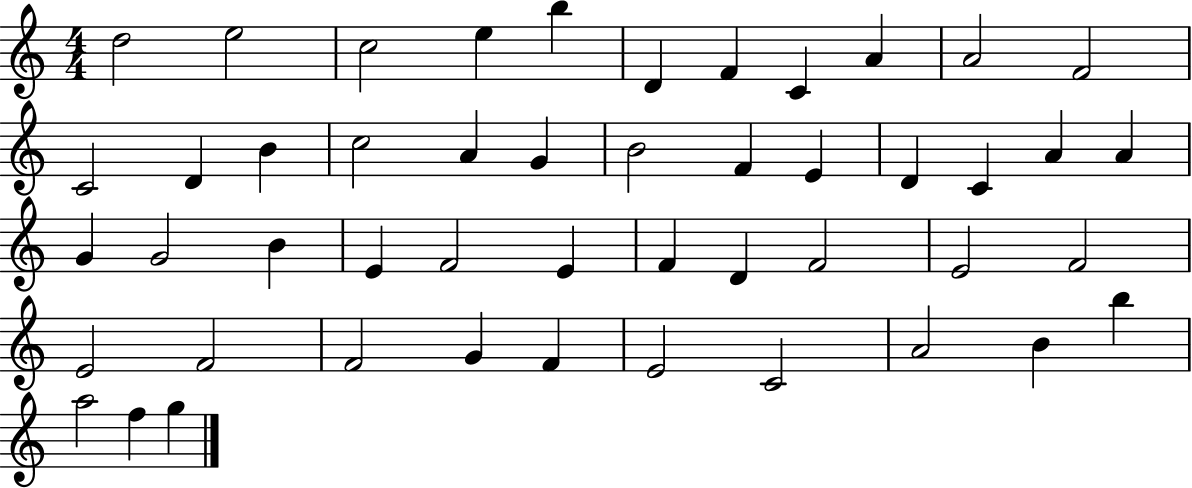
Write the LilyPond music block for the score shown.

{
  \clef treble
  \numericTimeSignature
  \time 4/4
  \key c \major
  d''2 e''2 | c''2 e''4 b''4 | d'4 f'4 c'4 a'4 | a'2 f'2 | \break c'2 d'4 b'4 | c''2 a'4 g'4 | b'2 f'4 e'4 | d'4 c'4 a'4 a'4 | \break g'4 g'2 b'4 | e'4 f'2 e'4 | f'4 d'4 f'2 | e'2 f'2 | \break e'2 f'2 | f'2 g'4 f'4 | e'2 c'2 | a'2 b'4 b''4 | \break a''2 f''4 g''4 | \bar "|."
}